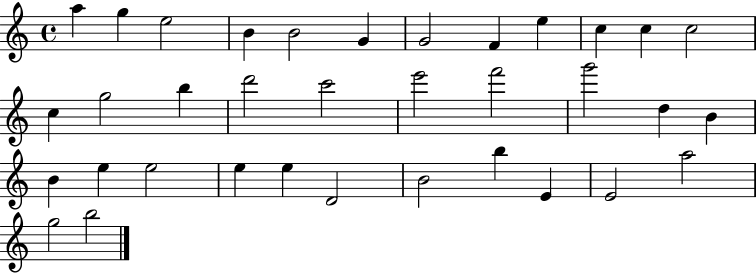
X:1
T:
M:C
L:1/8
K:C
a2 g2 e4 | B2 B4 G2 | G4 F2 e2 | c2 c2 c4 |
c2 g4 b2 | d'4 c'4 | e'4 f'4 | g'4 d2 B2 |
B2 e2 e4 | e2 e2 D4 | B4 b2 E2 | E4 a4 |
g4 b4 |]